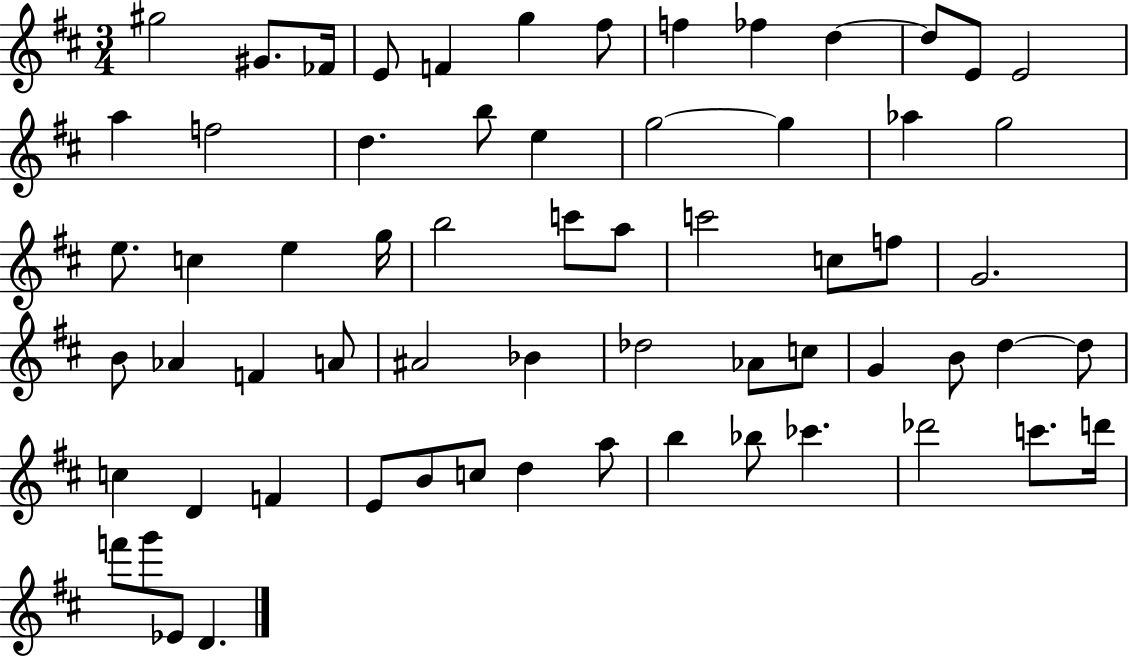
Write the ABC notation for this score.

X:1
T:
M:3/4
L:1/8
K:D
^g4 ^G3/2 _F/2 | E =F2 g2 ^f | =f2 _f2 d2- | d E E4 |
a2 =f4 | d3 b e2 | g4- g2 | _a2 g4 |
e3/2 =c2 e2 g/2 | b4 =c' a | =c'4 =c =f | G6 |
B _A2 =F2 =A | ^A4 _B2 | _d4 _A =c | G2 B d2- d |
=c2 D2 =F2 | E B =c d2 a | b2 _b _c'3 | _d'4 =c'3/2 =d'/2 |
=f' g' _E D3 |]